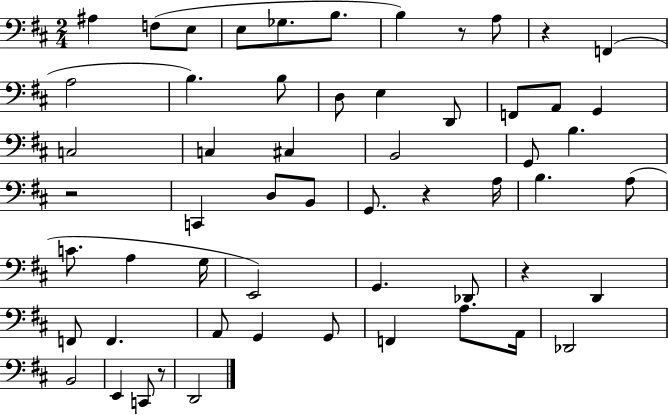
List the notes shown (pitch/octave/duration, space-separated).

A#3/q F3/e E3/e E3/e Gb3/e. B3/e. B3/q R/e A3/e R/q F2/q A3/h B3/q. B3/e D3/e E3/q D2/e F2/e A2/e G2/q C3/h C3/q C#3/q B2/h G2/e B3/q. R/h C2/q D3/e B2/e G2/e. R/q A3/s B3/q. A3/e C4/e. A3/q G3/s E2/h G2/q. Db2/e R/q D2/q F2/e F2/q. A2/e G2/q G2/e F2/q A3/e. A2/s Db2/h B2/h E2/q C2/e R/e D2/h